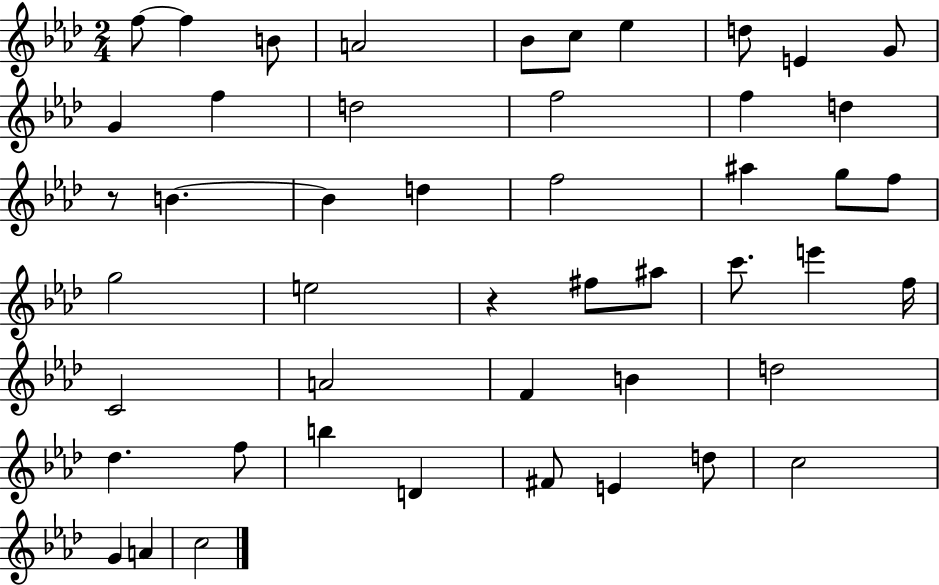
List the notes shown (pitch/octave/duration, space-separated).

F5/e F5/q B4/e A4/h Bb4/e C5/e Eb5/q D5/e E4/q G4/e G4/q F5/q D5/h F5/h F5/q D5/q R/e B4/q. B4/q D5/q F5/h A#5/q G5/e F5/e G5/h E5/h R/q F#5/e A#5/e C6/e. E6/q F5/s C4/h A4/h F4/q B4/q D5/h Db5/q. F5/e B5/q D4/q F#4/e E4/q D5/e C5/h G4/q A4/q C5/h